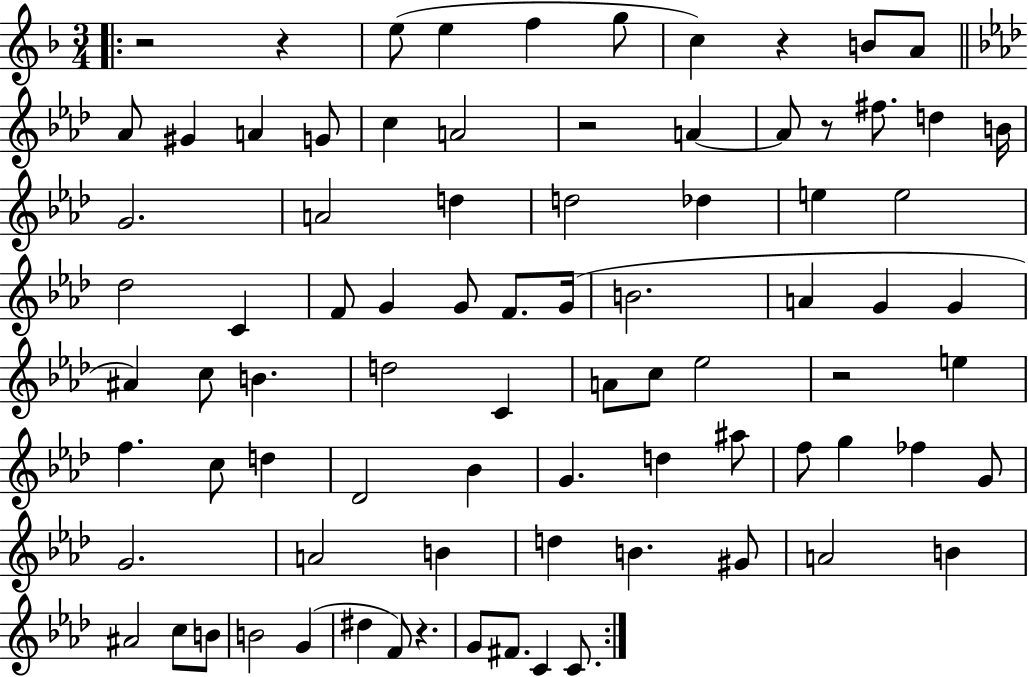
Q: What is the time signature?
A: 3/4